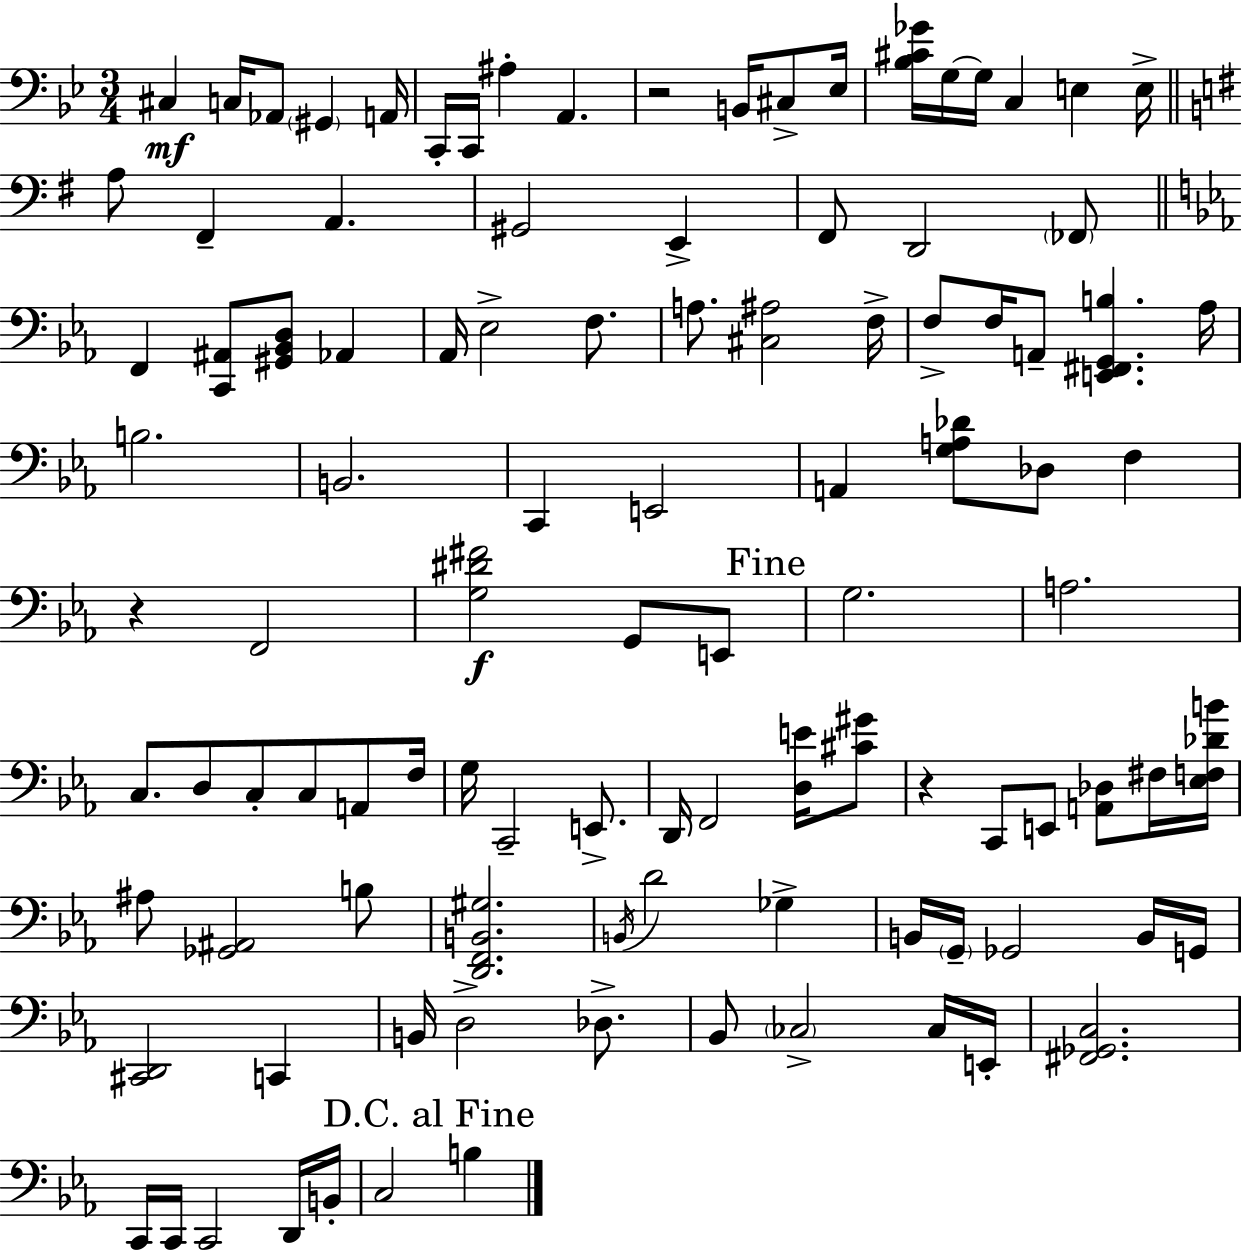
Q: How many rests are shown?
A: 3